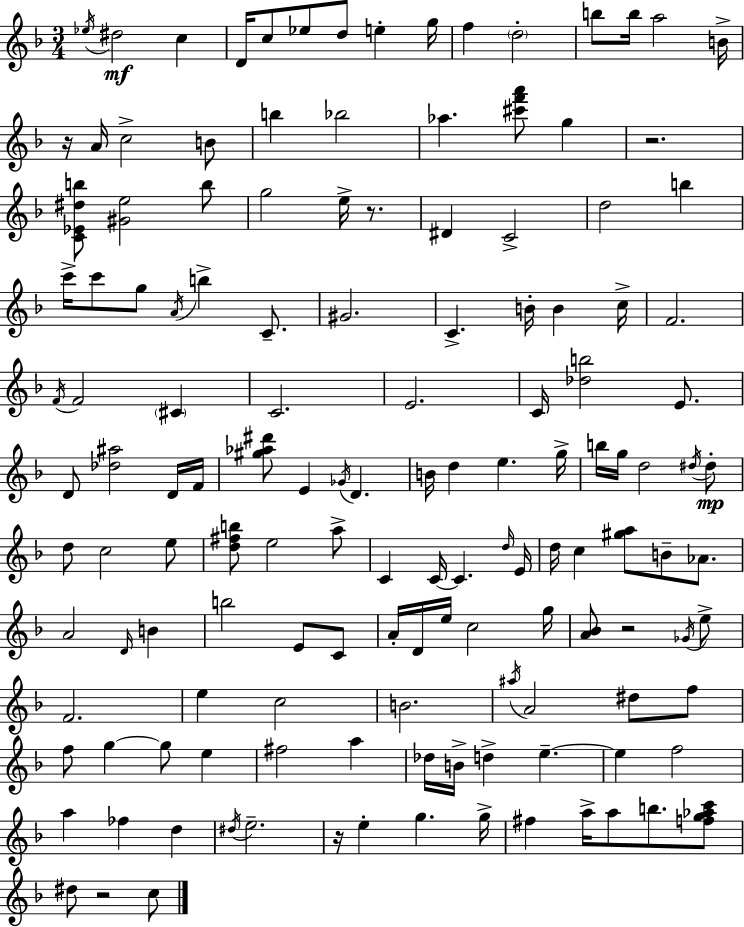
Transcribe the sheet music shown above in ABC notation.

X:1
T:
M:3/4
L:1/8
K:F
{/_e/2} !mf!^d4 c2 | D/2 c _e d .=e2 g/2 | f2 .d4 | =b =b/2 a4 !accent!=B/2 |
z/2 A/2 !accent!c4 =B | =b2 _b4 | _a3 [^c'f'=a'] g2 | z6 |
[C_E^d=b] [^G=e]4 =b | g4 !accent!e/2 z3/2 | ^D2 !accent!C4 | d4 =b2 |
!accent!c'/2 c' g {/A/2} !accent!=b2 !tenuto!C3/2 | ^G6 | !accent!C3 .=B/2 =B2 !accent!c/2 | F6 |
{/F/2} F4 ^C2 | C6 | E6 | C/2 [_d=b]4 E3/2 |
D [_d^a]4 =D/2 F/2 | [^g_a^d'] E2 {/_G/2} =D3 | =B/2 d2 e3 !accent!g/2 | =b/2 g/2 d4 {/^d/2} !mp!.^d |
d c4 e | [d^f=b] e4 !accent!a | C2 C/2- C3 {d/2} E/2 | d/2 c2 [^ga] !tenuto!=B _A3/2 |
A4 {D/2} =B2 | =b4 E C | .A/2 D/2 e/2 c4 g/2 | [AB] z4 {/_G/2} !accent!e |
F6 | e2 c4 | =B6 | {/^a/2} =A4 ^d f |
f g2- g e2 | ^f4 a2 | _d/2 !accent!=B/2 !accent!=d2 !tenuto!e3- | e2 f4 |
a2 _f2 d2 | {/^d/2} !tenuto!e6 | z/2 .e2 g3 !accent!g/2 | ^f2 !accent!a/2 a =b3/2 [=fg_ac'] |
^d z4 c |]